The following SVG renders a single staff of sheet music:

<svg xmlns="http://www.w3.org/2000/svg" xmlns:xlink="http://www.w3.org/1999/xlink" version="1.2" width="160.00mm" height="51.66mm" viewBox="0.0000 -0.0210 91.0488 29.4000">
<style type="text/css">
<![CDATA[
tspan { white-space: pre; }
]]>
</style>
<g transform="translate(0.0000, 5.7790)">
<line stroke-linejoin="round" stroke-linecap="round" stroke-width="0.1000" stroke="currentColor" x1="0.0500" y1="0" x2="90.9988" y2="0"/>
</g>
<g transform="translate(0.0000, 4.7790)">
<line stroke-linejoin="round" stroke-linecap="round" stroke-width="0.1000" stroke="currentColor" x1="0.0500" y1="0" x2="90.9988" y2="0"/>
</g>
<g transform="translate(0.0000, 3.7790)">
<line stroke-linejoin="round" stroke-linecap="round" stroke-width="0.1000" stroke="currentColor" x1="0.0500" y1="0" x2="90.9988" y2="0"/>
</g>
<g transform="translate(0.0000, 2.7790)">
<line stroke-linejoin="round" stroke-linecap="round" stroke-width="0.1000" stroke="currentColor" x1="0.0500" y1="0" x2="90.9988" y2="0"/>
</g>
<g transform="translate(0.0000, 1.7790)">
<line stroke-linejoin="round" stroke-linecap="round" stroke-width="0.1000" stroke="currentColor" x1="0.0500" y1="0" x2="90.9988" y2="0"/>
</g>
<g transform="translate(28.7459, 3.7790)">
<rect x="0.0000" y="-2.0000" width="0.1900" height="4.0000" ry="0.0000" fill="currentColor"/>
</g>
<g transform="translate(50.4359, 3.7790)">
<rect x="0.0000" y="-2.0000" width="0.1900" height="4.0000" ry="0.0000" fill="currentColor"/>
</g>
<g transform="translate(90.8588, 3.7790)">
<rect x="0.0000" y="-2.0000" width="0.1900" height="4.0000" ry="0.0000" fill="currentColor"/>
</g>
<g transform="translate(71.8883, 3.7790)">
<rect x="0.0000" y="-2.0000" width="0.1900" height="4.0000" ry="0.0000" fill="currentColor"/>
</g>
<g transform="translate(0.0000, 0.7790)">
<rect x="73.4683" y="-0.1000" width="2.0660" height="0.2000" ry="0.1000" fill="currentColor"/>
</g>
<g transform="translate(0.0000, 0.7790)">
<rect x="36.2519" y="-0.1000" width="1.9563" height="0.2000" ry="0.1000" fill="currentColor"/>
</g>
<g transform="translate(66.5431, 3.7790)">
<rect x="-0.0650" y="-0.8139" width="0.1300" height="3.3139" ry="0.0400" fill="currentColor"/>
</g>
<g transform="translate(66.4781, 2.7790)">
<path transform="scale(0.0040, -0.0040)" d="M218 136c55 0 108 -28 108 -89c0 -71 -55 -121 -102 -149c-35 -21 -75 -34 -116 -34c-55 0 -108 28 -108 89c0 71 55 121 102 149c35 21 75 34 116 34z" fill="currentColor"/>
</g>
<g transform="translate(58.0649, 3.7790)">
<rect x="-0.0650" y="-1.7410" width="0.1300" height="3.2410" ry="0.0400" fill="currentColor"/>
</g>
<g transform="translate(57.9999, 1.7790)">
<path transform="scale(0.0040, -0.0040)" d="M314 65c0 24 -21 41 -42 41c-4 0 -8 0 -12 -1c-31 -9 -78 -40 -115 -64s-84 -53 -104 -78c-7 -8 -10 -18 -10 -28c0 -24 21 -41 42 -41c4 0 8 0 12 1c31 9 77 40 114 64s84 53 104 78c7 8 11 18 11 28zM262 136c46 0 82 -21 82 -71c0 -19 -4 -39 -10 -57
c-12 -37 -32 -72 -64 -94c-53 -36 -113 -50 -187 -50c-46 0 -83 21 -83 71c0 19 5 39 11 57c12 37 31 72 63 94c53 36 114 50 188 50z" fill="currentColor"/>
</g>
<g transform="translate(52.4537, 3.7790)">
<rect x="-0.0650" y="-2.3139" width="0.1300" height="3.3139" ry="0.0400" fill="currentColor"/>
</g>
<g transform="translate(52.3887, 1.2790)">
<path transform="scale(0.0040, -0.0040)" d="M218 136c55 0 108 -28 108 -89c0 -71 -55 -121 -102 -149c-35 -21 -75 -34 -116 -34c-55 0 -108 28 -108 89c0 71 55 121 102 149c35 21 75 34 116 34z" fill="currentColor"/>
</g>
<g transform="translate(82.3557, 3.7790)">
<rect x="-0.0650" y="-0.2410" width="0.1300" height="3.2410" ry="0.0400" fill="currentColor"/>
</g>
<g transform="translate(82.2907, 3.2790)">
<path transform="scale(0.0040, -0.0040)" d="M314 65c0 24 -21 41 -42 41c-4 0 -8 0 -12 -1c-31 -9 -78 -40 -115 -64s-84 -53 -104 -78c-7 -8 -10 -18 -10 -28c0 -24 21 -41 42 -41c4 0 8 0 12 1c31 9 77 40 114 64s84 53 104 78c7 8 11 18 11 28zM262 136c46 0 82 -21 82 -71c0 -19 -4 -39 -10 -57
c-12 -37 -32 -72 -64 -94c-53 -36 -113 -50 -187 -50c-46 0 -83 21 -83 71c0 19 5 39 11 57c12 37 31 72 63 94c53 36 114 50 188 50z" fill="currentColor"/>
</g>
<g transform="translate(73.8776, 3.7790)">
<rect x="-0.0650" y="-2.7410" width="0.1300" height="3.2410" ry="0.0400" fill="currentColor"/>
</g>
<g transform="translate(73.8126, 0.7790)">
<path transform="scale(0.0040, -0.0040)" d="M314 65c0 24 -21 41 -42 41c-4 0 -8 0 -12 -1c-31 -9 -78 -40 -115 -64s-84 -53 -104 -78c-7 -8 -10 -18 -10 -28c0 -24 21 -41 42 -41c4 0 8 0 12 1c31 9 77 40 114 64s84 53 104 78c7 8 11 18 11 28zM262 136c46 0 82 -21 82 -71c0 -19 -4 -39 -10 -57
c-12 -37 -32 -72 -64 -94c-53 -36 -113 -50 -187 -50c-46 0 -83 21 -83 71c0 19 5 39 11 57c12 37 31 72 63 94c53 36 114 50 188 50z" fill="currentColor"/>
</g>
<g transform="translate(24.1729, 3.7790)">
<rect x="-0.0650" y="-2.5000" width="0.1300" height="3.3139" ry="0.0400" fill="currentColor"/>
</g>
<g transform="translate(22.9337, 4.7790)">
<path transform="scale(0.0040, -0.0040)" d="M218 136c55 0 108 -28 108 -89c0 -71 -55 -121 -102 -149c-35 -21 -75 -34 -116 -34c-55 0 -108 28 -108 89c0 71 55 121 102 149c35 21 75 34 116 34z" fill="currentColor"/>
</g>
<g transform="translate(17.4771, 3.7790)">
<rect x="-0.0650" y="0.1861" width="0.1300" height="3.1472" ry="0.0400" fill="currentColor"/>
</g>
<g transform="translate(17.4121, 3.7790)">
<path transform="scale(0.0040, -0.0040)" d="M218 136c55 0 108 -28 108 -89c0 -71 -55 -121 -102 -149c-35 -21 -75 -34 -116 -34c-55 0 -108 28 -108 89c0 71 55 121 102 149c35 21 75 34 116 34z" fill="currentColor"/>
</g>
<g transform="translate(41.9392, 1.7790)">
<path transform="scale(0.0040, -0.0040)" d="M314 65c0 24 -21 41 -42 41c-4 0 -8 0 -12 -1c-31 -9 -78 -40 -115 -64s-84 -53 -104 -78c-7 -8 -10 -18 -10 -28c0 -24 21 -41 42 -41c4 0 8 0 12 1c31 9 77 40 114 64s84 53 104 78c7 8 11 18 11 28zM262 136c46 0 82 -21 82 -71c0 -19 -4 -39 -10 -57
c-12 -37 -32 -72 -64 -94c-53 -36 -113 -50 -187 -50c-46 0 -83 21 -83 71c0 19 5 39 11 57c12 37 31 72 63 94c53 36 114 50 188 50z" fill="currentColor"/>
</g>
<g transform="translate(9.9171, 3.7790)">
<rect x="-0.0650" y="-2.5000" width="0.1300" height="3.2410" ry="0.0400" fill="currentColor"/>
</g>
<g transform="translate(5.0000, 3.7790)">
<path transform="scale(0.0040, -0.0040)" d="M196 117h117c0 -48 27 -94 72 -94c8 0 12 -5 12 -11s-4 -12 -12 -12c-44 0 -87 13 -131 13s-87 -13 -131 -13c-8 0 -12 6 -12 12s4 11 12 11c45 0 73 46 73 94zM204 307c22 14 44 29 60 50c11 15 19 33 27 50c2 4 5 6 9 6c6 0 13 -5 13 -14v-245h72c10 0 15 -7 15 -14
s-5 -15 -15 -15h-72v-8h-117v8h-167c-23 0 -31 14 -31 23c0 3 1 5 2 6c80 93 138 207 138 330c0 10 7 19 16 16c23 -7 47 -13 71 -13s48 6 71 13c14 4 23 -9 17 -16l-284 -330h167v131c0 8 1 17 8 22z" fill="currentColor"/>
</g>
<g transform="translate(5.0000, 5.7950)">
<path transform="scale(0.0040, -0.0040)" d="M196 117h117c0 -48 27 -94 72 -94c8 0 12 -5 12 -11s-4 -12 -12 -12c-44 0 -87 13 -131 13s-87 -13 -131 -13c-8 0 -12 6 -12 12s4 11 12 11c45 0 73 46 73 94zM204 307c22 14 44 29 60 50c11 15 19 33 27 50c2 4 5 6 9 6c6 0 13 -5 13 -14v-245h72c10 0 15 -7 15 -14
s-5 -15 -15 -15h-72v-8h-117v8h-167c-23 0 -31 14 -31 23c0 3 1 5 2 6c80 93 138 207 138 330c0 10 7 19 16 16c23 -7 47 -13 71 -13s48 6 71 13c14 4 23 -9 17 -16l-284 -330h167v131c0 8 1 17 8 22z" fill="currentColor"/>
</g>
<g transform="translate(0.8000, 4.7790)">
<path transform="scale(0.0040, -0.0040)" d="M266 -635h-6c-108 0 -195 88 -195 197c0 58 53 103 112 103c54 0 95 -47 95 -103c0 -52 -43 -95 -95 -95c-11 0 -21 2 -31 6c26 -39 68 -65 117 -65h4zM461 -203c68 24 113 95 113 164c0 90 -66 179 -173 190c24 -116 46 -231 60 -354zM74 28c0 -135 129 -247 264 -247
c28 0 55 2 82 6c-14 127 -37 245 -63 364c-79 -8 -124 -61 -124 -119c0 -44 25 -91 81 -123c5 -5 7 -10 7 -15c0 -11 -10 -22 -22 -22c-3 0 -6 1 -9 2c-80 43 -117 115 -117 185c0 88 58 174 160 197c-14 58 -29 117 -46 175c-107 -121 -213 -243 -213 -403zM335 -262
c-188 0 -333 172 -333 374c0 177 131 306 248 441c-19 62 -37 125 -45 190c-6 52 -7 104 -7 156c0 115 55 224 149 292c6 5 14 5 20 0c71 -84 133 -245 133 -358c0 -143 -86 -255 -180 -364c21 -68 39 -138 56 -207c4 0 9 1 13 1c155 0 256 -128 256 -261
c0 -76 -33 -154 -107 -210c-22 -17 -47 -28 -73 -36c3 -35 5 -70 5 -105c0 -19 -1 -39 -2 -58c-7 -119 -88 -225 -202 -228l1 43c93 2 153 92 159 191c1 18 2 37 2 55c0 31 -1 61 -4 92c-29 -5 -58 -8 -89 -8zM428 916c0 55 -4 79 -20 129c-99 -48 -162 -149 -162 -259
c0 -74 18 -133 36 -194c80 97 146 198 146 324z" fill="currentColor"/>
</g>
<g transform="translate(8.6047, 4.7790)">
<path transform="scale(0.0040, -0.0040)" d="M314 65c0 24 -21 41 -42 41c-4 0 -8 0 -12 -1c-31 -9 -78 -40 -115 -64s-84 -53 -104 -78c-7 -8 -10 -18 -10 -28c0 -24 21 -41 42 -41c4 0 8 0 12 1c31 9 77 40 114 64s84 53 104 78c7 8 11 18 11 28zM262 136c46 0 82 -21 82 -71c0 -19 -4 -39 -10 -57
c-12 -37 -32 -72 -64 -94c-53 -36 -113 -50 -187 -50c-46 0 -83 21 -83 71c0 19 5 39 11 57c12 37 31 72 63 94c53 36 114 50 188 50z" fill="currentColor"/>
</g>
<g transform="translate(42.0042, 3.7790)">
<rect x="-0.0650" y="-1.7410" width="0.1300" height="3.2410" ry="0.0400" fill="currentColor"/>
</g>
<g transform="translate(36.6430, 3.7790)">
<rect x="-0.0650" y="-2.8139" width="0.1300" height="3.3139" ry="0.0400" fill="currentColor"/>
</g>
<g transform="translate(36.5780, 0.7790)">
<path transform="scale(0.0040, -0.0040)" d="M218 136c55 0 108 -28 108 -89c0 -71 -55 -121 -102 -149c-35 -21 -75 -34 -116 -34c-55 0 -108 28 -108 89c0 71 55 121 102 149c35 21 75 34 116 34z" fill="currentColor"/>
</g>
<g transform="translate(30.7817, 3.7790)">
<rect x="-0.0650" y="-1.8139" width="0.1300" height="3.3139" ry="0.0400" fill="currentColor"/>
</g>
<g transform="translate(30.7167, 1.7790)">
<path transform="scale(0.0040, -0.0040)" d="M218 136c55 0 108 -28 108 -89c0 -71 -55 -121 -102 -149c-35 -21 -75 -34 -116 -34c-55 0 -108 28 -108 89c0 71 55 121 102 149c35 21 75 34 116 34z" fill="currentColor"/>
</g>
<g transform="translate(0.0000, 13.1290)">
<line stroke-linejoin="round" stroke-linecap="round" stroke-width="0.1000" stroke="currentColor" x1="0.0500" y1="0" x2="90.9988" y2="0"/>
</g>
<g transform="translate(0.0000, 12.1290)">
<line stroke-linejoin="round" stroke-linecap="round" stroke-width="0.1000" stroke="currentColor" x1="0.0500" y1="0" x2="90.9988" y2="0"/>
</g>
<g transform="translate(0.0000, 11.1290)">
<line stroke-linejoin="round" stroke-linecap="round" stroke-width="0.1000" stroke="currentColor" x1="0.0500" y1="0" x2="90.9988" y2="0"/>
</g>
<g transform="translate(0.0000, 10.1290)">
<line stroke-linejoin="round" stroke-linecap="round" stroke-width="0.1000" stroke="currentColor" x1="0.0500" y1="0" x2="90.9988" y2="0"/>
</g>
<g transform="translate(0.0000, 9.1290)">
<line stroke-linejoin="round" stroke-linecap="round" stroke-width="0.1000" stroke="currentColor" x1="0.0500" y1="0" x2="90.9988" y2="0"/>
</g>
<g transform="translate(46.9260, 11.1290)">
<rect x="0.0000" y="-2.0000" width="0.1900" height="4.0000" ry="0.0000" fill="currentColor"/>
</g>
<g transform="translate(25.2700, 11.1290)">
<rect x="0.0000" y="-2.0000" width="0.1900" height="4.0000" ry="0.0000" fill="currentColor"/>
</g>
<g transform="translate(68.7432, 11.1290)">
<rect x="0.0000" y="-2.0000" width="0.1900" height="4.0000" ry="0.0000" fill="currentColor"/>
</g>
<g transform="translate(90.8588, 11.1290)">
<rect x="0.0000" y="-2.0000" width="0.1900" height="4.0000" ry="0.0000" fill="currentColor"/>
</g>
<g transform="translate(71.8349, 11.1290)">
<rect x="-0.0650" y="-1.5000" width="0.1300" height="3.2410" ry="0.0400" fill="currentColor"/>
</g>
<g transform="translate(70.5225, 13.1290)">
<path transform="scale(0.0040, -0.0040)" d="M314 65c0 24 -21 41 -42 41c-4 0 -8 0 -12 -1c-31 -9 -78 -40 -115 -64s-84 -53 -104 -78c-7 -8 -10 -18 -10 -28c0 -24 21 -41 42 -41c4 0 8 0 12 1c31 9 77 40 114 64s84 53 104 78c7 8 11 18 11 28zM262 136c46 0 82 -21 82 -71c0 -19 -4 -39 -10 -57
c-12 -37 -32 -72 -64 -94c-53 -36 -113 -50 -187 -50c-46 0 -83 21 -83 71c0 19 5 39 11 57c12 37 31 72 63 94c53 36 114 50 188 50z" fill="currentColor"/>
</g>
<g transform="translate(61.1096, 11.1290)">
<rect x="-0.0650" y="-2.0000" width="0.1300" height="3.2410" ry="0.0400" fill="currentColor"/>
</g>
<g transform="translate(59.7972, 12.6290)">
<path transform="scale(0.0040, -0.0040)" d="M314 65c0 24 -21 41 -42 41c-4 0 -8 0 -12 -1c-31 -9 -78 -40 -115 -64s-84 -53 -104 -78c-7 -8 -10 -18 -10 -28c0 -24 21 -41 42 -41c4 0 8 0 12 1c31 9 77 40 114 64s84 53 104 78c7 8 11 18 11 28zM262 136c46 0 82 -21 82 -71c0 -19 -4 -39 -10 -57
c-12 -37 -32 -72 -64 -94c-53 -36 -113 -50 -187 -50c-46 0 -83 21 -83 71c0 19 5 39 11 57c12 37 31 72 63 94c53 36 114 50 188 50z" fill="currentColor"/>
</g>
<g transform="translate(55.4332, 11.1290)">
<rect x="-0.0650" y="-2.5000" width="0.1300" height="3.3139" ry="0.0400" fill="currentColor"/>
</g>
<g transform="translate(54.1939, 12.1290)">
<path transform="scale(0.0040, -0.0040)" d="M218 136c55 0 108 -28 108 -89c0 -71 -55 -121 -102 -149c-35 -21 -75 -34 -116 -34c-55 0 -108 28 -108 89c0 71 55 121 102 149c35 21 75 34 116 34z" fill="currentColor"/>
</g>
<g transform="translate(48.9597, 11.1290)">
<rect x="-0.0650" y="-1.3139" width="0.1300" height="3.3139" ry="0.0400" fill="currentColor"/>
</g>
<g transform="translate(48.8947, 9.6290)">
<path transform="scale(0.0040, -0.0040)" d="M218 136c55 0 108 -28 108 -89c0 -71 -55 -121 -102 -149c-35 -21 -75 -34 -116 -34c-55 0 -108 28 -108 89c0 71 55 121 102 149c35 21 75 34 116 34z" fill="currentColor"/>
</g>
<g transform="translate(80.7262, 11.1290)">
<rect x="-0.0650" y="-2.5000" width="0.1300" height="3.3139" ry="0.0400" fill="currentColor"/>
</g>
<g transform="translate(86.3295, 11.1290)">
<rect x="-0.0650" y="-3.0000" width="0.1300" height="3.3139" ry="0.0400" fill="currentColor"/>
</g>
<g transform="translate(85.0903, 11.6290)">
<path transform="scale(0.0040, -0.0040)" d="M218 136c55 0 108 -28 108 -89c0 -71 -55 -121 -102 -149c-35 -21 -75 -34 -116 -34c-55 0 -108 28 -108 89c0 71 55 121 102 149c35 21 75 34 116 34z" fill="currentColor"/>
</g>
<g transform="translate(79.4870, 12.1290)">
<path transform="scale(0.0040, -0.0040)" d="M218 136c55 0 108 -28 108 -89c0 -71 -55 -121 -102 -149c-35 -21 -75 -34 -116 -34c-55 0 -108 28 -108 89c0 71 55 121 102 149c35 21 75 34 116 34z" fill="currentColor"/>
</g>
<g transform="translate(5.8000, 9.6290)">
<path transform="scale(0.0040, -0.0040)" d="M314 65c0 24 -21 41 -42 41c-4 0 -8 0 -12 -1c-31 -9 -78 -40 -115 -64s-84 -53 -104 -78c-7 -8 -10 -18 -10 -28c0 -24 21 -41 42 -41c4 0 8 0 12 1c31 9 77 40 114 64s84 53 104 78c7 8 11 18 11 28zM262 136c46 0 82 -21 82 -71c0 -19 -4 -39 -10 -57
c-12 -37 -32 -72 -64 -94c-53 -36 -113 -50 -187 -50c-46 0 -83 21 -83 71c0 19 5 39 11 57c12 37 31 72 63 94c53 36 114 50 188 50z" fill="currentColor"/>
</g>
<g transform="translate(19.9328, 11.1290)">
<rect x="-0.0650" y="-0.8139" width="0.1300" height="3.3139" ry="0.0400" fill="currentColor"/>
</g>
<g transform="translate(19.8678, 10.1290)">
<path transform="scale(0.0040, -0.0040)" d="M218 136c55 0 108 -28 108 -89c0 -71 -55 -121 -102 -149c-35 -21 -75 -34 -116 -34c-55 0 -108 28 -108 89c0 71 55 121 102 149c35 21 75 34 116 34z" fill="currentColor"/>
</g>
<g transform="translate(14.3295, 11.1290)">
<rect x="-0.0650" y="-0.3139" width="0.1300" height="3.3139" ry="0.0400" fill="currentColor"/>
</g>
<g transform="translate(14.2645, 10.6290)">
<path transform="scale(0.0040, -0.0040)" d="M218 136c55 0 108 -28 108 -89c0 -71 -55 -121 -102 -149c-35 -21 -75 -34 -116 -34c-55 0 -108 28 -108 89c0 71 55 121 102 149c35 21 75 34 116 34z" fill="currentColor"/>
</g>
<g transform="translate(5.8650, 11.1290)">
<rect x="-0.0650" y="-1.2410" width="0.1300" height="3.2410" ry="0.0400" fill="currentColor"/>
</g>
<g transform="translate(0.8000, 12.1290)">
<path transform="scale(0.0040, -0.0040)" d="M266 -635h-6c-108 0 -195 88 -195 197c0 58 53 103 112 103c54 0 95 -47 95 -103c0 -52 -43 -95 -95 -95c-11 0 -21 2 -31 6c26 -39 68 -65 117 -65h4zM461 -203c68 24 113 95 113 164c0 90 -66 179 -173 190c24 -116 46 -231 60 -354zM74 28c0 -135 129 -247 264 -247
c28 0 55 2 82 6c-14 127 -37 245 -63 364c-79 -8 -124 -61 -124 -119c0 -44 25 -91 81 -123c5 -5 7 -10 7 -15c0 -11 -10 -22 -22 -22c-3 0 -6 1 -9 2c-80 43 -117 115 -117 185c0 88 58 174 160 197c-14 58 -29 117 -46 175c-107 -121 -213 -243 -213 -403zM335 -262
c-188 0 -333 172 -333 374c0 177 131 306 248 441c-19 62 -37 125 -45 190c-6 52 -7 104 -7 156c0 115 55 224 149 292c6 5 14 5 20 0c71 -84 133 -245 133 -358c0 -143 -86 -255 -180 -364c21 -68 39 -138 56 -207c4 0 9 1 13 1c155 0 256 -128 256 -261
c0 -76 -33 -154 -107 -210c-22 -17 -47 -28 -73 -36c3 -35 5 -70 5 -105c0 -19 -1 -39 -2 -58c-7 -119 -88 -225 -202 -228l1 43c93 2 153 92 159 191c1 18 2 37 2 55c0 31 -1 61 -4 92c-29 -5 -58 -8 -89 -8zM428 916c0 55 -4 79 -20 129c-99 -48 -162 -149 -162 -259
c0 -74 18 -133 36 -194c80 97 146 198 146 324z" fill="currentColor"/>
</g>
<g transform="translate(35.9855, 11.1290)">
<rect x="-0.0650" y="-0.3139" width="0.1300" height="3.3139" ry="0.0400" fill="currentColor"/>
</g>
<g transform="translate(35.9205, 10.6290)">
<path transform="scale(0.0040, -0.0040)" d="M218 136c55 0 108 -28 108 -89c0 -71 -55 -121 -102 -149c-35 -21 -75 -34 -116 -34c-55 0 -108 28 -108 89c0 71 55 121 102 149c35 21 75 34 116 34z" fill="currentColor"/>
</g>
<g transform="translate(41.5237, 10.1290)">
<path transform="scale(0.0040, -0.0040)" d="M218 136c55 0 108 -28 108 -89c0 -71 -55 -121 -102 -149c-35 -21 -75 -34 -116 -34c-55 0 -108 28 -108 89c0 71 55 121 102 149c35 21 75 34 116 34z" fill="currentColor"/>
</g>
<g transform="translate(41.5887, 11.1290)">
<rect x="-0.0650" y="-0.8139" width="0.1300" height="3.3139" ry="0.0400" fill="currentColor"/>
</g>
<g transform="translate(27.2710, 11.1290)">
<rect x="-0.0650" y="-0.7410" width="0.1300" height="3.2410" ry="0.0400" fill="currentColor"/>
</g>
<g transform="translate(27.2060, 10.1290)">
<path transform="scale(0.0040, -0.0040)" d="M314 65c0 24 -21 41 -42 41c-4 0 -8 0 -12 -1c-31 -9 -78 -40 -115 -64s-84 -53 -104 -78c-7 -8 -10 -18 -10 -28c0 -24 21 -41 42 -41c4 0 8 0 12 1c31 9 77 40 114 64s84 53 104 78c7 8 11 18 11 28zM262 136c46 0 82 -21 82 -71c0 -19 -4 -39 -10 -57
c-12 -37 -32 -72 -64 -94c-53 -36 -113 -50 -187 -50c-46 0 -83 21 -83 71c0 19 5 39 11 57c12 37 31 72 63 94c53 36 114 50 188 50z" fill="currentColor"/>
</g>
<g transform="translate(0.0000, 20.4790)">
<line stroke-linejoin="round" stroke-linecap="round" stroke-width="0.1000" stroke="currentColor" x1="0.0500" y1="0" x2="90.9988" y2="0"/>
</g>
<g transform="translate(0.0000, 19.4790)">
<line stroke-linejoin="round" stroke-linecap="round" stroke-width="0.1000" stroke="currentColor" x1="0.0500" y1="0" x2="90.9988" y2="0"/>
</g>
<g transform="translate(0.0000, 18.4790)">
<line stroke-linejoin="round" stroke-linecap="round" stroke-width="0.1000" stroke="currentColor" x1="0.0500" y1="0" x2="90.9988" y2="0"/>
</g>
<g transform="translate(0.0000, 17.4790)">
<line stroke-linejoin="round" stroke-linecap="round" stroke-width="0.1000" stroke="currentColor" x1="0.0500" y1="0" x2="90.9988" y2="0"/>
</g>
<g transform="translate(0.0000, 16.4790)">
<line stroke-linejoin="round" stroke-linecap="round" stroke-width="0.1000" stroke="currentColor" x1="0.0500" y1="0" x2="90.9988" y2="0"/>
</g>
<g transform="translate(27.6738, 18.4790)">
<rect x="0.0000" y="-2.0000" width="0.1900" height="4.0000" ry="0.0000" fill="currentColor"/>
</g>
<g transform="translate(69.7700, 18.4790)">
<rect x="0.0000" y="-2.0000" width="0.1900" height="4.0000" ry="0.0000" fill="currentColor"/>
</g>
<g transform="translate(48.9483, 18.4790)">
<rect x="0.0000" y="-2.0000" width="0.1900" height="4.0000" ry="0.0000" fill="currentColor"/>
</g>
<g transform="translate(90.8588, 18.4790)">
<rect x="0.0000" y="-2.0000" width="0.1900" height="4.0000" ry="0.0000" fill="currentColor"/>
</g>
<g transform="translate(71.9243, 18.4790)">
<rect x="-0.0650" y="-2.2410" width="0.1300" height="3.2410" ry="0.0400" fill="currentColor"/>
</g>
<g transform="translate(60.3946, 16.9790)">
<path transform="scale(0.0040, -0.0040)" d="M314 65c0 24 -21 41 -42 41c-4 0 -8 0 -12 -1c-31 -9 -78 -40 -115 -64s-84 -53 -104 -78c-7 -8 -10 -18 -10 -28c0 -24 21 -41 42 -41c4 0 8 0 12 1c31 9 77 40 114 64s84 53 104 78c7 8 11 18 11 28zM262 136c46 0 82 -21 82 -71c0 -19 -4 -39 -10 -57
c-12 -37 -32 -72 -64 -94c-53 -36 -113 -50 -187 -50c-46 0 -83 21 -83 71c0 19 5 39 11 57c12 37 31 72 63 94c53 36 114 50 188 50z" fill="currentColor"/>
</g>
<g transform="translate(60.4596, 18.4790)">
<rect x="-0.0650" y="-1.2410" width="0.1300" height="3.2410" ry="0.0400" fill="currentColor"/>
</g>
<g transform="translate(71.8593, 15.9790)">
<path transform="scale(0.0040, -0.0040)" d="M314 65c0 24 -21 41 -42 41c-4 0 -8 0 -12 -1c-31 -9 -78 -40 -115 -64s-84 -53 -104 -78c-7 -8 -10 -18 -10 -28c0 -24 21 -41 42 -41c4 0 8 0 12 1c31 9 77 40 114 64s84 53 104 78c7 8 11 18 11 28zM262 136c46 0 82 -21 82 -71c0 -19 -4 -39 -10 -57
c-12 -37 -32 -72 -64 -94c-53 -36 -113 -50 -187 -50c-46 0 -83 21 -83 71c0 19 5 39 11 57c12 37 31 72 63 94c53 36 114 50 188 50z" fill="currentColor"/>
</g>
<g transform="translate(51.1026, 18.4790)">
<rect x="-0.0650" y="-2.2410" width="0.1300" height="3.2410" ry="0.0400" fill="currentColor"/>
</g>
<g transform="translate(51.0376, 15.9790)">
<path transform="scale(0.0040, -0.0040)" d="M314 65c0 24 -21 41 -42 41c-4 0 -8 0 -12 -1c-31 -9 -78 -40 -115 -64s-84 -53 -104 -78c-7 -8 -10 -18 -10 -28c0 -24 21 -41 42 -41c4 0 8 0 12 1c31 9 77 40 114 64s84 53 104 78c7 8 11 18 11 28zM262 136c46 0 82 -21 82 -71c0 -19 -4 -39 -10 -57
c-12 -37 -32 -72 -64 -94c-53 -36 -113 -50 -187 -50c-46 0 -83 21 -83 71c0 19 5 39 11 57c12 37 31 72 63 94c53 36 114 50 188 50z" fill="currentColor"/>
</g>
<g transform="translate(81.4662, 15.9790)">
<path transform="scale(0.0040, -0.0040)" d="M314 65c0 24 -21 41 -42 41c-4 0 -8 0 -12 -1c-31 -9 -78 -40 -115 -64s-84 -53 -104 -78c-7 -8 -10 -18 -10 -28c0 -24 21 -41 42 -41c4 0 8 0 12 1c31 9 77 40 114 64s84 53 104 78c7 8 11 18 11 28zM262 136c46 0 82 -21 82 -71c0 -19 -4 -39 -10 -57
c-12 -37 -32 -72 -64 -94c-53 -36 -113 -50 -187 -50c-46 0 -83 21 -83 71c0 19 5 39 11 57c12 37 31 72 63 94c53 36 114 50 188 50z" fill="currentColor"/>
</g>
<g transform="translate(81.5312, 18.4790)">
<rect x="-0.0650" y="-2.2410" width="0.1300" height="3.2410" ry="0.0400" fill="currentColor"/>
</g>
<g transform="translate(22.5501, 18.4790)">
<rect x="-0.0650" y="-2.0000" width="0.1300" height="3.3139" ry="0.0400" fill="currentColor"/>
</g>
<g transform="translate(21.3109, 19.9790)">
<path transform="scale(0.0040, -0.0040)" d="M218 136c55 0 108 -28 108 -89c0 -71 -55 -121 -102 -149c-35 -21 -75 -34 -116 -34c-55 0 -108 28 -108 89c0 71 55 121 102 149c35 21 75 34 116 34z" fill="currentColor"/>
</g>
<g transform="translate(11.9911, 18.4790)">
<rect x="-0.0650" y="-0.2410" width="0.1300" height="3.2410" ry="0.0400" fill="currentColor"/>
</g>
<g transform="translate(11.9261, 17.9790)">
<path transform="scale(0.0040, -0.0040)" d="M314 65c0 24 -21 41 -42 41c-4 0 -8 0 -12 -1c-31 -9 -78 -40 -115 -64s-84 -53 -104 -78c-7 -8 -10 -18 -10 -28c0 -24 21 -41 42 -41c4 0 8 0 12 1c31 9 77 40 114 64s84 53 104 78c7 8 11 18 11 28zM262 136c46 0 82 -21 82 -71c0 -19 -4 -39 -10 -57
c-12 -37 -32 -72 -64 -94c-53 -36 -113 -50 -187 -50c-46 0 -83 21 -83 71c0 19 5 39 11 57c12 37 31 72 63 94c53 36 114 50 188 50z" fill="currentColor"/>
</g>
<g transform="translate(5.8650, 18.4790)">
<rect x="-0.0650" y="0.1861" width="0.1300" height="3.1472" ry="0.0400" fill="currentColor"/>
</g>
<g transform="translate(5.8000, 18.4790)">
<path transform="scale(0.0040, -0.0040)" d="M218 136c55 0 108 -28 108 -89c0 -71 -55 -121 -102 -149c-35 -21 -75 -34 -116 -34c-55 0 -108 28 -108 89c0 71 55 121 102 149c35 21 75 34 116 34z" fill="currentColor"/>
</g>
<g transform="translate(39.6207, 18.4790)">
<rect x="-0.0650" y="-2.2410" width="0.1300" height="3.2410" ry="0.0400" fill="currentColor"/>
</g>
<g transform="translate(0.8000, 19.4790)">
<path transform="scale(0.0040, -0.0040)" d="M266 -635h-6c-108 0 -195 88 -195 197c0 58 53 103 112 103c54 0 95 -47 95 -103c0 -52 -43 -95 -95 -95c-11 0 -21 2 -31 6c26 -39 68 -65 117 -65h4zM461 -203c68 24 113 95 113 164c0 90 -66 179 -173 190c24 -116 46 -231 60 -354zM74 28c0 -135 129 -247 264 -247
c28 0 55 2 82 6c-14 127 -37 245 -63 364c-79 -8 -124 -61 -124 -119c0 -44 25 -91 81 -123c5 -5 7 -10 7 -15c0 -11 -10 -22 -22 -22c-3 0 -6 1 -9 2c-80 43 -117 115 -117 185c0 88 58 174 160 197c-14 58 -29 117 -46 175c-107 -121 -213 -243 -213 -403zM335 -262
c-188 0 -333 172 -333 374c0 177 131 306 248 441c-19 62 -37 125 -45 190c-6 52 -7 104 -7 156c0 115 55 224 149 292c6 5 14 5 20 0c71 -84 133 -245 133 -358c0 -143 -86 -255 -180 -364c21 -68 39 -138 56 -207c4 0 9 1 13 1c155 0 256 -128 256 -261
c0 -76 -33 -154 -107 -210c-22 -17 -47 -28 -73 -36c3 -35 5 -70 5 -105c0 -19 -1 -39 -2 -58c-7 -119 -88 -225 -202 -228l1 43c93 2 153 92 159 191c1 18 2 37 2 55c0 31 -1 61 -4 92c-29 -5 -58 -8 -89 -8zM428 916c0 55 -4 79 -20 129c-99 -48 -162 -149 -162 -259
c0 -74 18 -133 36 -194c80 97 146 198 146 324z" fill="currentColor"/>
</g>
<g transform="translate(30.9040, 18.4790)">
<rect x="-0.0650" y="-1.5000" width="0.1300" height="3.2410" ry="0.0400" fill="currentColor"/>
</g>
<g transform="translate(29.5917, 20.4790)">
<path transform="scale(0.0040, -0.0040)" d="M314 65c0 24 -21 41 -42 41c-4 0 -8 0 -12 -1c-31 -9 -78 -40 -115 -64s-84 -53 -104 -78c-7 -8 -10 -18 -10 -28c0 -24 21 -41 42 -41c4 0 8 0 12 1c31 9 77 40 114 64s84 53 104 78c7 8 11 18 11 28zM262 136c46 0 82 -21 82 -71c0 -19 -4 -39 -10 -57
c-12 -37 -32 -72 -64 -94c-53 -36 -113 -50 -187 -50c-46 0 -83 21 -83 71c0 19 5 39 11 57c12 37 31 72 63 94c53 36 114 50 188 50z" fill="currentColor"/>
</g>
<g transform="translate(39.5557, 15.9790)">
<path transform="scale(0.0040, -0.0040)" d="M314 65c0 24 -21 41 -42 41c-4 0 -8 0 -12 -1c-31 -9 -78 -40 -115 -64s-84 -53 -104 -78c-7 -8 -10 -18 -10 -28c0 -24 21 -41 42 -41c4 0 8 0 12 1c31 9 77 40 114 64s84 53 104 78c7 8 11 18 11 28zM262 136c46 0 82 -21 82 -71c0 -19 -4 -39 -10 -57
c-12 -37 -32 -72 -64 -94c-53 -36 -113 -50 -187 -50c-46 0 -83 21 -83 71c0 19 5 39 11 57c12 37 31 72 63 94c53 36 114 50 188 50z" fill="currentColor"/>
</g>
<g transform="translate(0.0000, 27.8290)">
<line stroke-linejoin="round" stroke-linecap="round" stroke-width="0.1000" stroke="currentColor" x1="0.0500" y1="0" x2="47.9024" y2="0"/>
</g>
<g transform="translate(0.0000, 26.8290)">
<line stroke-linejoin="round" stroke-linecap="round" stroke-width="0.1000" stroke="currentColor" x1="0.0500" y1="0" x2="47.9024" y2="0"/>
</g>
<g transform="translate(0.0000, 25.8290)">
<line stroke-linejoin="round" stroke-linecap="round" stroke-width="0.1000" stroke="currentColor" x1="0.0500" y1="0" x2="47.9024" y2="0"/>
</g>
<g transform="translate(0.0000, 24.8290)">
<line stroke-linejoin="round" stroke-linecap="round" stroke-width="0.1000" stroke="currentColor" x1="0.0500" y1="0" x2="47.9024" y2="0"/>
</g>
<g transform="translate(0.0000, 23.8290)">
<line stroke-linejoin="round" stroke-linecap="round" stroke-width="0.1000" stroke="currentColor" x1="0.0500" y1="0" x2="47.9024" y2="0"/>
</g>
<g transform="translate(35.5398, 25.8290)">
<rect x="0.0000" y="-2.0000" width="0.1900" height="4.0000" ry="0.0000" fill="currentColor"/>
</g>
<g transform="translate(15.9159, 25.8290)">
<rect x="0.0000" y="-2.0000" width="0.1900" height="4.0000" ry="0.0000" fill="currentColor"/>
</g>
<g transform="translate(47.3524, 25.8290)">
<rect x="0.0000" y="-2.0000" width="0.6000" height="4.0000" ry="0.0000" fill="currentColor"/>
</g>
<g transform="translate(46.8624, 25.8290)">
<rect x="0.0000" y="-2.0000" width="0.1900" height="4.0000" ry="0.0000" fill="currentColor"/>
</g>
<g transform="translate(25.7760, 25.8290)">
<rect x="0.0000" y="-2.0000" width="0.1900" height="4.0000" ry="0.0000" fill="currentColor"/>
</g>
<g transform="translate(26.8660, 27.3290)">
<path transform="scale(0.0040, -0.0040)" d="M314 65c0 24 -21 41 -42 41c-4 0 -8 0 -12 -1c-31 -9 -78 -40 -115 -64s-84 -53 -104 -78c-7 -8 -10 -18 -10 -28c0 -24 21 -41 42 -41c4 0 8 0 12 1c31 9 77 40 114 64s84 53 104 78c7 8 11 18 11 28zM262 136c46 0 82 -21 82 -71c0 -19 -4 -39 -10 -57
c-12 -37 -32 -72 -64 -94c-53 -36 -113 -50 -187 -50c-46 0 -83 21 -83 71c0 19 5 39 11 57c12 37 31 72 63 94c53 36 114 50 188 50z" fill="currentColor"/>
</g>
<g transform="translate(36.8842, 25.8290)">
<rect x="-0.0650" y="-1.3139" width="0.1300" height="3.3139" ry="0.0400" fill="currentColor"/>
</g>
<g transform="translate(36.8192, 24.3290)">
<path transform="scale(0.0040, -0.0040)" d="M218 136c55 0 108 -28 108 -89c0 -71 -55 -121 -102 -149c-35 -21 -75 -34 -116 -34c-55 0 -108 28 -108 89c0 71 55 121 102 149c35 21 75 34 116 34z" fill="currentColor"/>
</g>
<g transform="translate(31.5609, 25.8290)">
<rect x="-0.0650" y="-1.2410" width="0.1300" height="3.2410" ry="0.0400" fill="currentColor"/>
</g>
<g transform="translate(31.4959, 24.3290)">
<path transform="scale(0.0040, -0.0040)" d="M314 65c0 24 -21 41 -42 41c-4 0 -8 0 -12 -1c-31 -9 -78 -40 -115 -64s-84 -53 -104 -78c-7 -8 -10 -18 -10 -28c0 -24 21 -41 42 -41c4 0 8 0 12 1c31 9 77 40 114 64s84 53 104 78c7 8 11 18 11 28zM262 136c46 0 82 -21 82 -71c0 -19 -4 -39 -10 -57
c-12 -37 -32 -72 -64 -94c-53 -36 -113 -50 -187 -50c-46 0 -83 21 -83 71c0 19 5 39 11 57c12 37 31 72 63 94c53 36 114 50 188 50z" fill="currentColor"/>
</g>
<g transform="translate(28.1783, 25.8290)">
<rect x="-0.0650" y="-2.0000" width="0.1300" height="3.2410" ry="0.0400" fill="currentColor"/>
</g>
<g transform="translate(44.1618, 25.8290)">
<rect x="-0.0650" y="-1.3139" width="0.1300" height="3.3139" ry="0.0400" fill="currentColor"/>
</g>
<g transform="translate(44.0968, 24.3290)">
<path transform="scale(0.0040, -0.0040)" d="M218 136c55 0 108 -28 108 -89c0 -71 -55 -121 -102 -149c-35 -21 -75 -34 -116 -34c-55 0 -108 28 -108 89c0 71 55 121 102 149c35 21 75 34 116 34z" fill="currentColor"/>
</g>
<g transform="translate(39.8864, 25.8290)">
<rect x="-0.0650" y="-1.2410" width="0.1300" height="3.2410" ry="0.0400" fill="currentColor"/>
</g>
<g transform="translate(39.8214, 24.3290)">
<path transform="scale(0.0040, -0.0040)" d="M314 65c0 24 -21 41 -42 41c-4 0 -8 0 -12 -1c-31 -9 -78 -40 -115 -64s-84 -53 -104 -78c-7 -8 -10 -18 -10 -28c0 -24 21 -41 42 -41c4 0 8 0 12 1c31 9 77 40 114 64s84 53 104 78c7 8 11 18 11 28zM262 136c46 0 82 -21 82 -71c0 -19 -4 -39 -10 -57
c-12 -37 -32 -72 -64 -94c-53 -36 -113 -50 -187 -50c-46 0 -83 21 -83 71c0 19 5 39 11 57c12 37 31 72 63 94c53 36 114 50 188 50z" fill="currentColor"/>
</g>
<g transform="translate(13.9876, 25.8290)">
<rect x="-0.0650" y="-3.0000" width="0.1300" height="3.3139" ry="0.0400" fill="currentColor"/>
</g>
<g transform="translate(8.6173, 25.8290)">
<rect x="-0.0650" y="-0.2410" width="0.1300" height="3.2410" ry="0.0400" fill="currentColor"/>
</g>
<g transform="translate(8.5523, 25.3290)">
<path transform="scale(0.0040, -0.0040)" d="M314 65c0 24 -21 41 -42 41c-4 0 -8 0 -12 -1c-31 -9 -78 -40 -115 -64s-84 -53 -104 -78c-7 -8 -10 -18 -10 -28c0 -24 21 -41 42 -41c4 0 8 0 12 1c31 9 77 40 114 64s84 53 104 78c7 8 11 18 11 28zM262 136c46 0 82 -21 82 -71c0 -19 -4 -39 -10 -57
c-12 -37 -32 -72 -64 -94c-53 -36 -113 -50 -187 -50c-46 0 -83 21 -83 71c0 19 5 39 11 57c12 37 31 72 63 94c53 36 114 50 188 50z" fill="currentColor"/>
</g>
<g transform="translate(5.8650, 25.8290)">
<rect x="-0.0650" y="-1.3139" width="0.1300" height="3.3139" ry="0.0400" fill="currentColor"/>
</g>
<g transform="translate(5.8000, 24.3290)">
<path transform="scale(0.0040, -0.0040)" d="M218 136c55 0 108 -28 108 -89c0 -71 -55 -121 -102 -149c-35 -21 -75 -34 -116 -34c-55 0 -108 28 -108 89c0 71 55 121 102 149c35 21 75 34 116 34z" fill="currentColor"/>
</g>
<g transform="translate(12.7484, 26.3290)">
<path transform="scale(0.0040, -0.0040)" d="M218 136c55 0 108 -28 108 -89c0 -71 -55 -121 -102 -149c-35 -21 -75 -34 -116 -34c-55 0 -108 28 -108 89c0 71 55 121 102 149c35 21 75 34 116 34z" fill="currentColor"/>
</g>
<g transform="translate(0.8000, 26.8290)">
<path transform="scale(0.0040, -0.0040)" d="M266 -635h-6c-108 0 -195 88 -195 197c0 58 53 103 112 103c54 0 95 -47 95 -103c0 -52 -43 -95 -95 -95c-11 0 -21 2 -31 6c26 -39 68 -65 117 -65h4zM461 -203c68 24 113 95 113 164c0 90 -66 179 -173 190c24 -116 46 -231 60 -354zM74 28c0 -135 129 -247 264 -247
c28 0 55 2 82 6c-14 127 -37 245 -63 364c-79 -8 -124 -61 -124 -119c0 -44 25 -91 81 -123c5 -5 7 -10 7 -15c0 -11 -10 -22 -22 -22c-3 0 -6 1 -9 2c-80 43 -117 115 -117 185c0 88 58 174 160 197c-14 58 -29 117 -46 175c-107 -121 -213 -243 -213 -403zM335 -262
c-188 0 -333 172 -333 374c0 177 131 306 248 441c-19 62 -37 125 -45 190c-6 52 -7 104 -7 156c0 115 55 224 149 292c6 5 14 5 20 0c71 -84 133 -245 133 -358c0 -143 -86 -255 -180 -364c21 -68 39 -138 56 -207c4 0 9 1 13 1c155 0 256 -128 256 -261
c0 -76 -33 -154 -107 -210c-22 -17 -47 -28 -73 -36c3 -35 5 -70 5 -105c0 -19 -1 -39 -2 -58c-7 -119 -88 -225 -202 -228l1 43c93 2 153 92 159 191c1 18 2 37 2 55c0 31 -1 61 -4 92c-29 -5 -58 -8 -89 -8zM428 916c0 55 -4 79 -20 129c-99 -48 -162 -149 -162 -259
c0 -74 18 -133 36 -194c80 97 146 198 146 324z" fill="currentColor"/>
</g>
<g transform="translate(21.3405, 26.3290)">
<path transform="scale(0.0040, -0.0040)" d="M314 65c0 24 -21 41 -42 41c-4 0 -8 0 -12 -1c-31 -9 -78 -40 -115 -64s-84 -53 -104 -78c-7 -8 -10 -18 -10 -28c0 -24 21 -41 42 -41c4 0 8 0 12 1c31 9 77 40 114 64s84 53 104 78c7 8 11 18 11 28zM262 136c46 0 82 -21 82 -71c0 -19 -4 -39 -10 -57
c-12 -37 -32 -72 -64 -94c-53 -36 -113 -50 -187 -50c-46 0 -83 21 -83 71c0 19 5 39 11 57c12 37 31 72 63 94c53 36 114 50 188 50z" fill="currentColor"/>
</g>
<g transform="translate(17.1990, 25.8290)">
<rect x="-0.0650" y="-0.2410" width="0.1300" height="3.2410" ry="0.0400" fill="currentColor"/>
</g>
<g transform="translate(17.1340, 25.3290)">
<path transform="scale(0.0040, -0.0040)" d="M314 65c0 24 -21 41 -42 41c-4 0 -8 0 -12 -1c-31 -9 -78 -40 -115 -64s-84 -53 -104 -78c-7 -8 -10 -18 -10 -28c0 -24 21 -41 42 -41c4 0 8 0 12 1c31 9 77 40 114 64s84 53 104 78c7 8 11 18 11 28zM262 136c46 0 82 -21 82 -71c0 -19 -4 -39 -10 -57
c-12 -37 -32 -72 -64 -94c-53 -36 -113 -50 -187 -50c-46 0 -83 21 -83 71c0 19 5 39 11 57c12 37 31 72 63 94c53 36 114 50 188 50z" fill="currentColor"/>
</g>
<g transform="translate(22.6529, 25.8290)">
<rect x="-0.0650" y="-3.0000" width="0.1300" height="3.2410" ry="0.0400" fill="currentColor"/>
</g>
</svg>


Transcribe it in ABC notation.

X:1
T:
M:4/4
L:1/8
K:C
G4 B2 G2 | f2 a2 f4 | g2 f4 d2 | a4 c4 |
e4 c2 d2 | d4 c2 d2 | e2 G2 F4 | E4 G2 A2 |
B2 c4 F2 | E4 g4 | g4 e4 | g4 g4 |
e2 c4 A2 | c4 A4 | F4 e4 | e2 e4 e2 |]